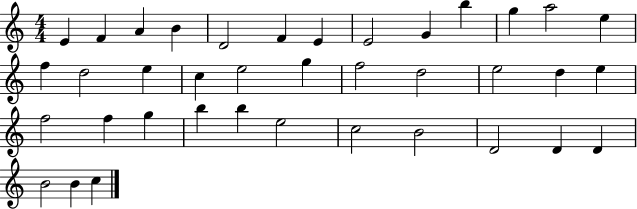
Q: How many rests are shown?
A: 0